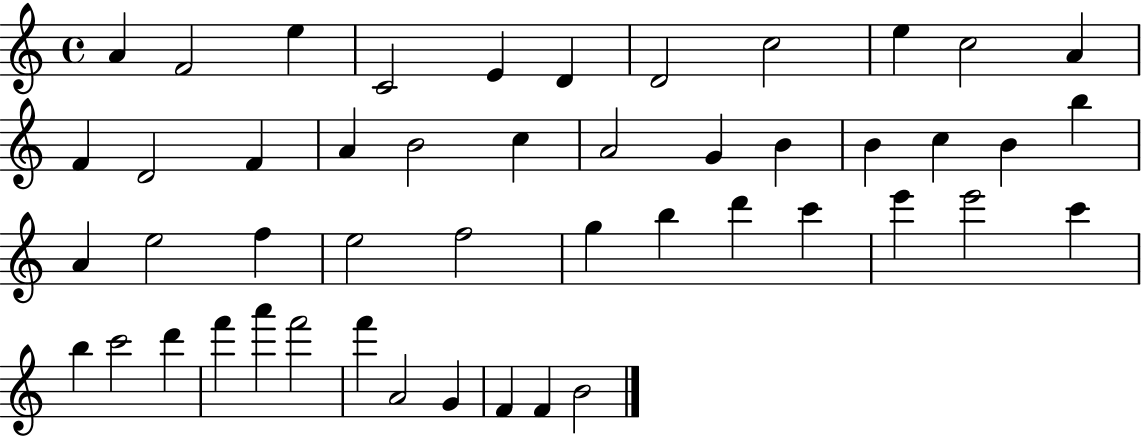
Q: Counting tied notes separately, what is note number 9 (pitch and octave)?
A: E5